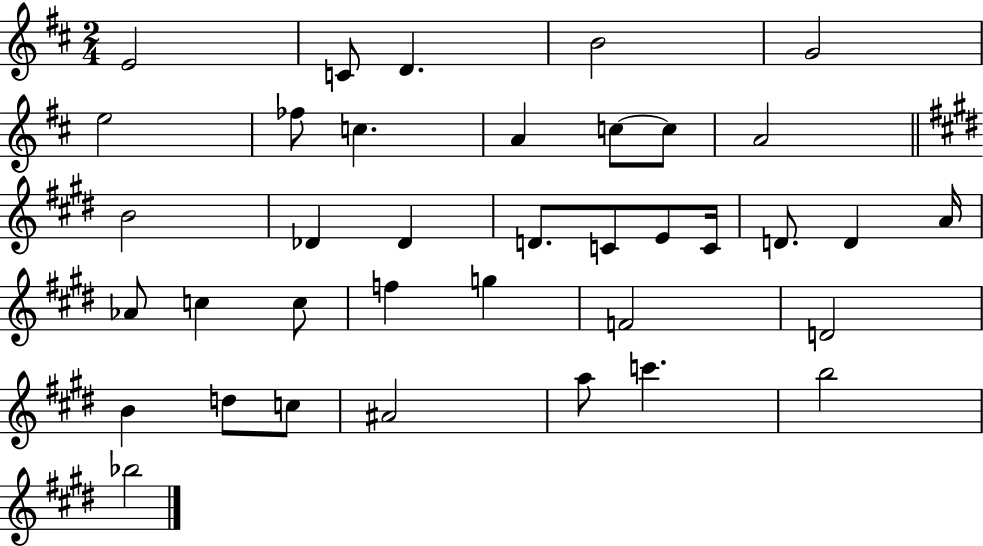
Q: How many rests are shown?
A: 0